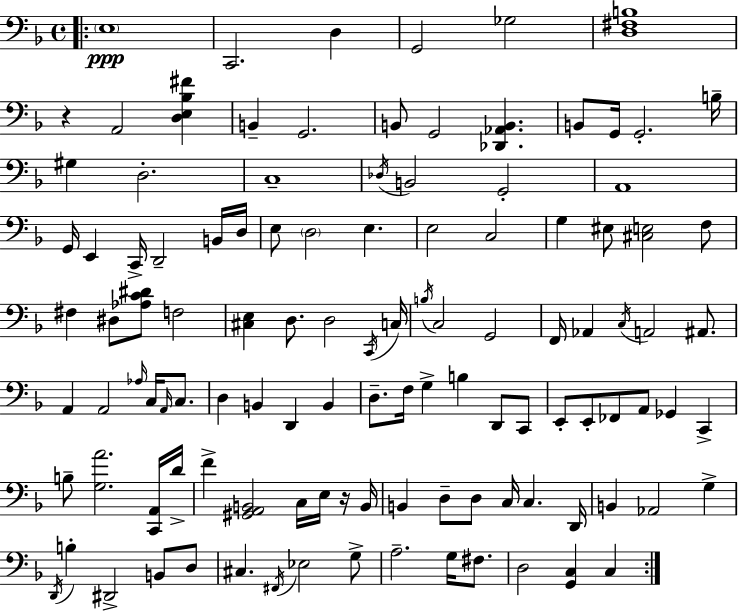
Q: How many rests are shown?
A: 2